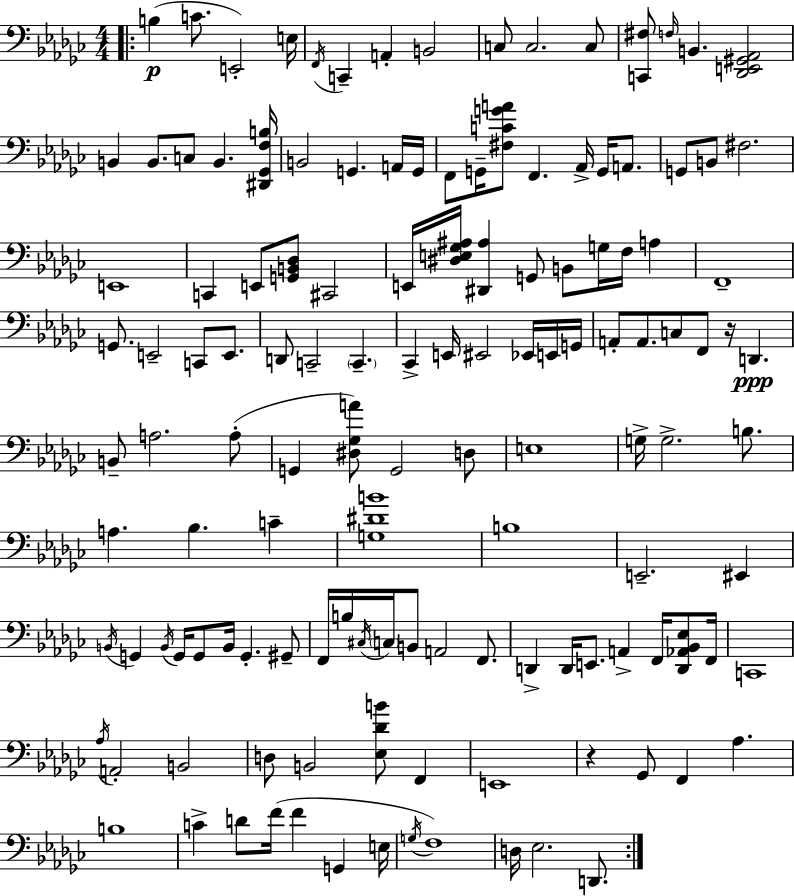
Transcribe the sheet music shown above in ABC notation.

X:1
T:
M:4/4
L:1/8
K:Ebm clef=bass
|: (!p!=B,2 =C3/2 .=E,,4) =E,/2 | {/F,,/2} !tenuto!=C,,2 .=A,,2 =B,,4 | =C, =C,6 =C, | [=C,,^F,] {=F,/2} =B,,3 [D,,=E,,^G,,A,,]4 |
=B,,2 =B,,3/2 =C, =B,,3 [^D,,G,,F,=B,]/2 | =B,,4 =G,,3 =A,,/2 =G,,/2 | F,, !tenuto!=G,,/2 [^F,=C=G=A] =F,,3 !accent!_A,,/2 =G,,/2 =A,,3/2 | =G,, =B,, ^F,6 |
=E,,8 | =C,,2 =E,, [=G,,=B,,D,] ^C,,4 | =E,,/2 [^D,=E,G,^A,]/2 [^D,,^A,]2 =G,, =B,, =G,/2 F,/2 =A,2 | !tenuto!F,,8 |
=G,,3/2 !tenuto!=E,,4 =C,, =E,,3/2 | =D,, !tenuto!=C,,4 !tenuto!=C,,3 | !accent!C,,2 =E,,/2 ^E,,4 _E,,/2 =E,,/2 =G,,/2 | .=A,, =A,,3/2 =C, F,, z/2 !ppp!=D,,3 |
!tenuto!=B,, =A,6 (.=A, | =G,,2 [^D,_G,=A]) =G,,4 =D, | =E,8 | !accent!=G,/2 !accent!=G,6 =B,3/2 |
=A,3 B,3 !tenuto!=C2 | [=G,^D=B]8 | =B,8 | !tenuto!=E,,6 ^E,,2 |
{/=B,,/2} =G,,2 {/=B,,/2} =G,,/2 =G,, =B,,/2 .=G,,3 !tenuto!^G,, | F,,/2 =B,/2 {/^C,/2} =C,/2 =B,, =A,,4 F,,3/2 | !accent!=D,,2 =D,,/2 =E,,3/2 !accent!=A,,2 F,,/2 [=D,,_A,,B,,_E,] F,,/2 | =C,,8 |
{/A,/2} .=A,,4 =B,,4 | =D, =B,,4 [E,_D=B] F,,2 | =E,,8 | z2 G,, F,,2 A,3 |
=B,8 | !accent!=C2 =D (F/2 F2 =G,,2 =E,/2 | {/=G,/2} F,8) | =D,/2 E,6 =D,,3/2 :|